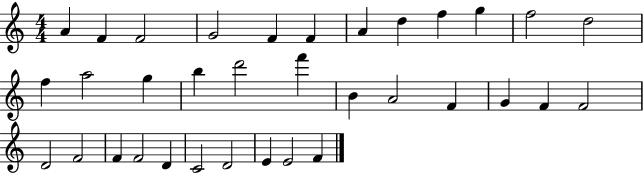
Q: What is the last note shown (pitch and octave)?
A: F4